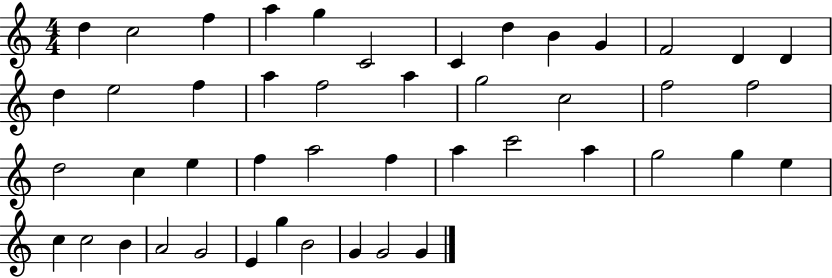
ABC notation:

X:1
T:
M:4/4
L:1/8
K:C
d2 c4 f2 | a2 g2 C4 | C2 d2 B2 G2 | F4 D2 D2 |
d2 e4 f2 | a2 f4 a2 | g4 c4 | f4 f4 |
d4 c2 e2 | f2 a4 f2 | a2 c'4 a2 | g4 g2 e2 |
c2 c4 B2 | A4 G4 | E2 g2 B4 | G2 G4 G2 |]